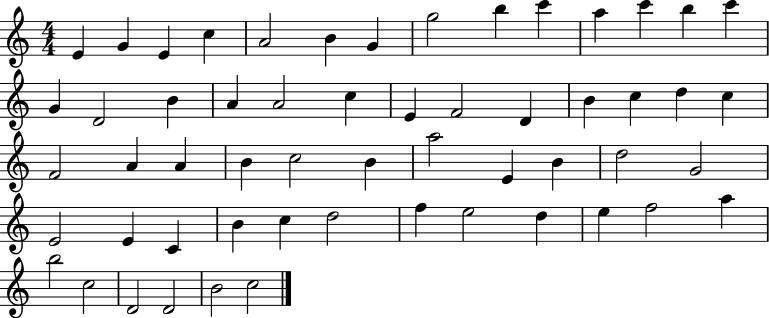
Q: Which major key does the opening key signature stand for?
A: C major